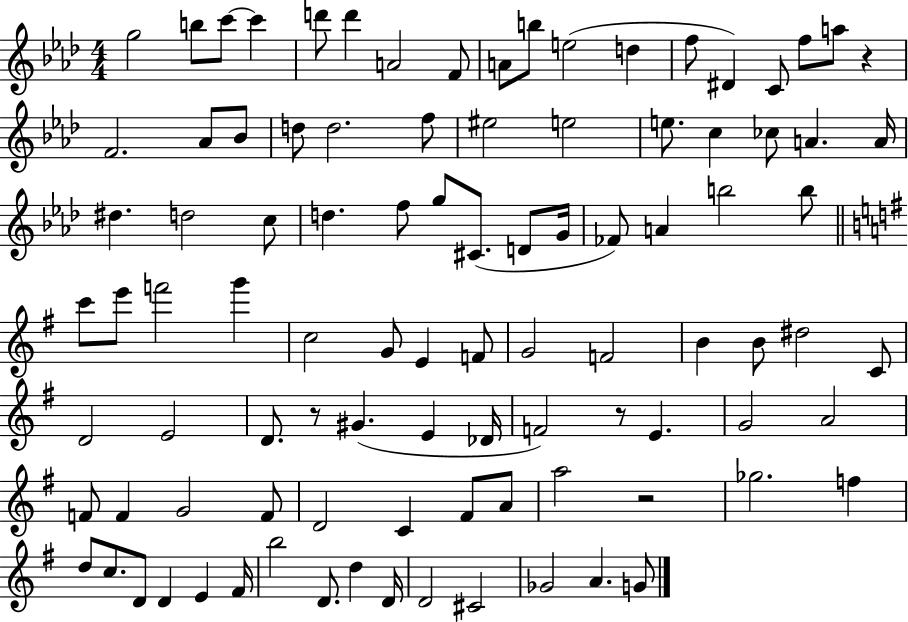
G5/h B5/e C6/e C6/q D6/e D6/q A4/h F4/e A4/e B5/e E5/h D5/q F5/e D#4/q C4/e F5/e A5/e R/q F4/h. Ab4/e Bb4/e D5/e D5/h. F5/e E#5/h E5/h E5/e. C5/q Cb5/e A4/q. A4/s D#5/q. D5/h C5/e D5/q. F5/e G5/e C#4/e. D4/e G4/s Fb4/e A4/q B5/h B5/e C6/e E6/e F6/h G6/q C5/h G4/e E4/q F4/e G4/h F4/h B4/q B4/e D#5/h C4/e D4/h E4/h D4/e. R/e G#4/q. E4/q Db4/s F4/h R/e E4/q. G4/h A4/h F4/e F4/q G4/h F4/e D4/h C4/q F#4/e A4/e A5/h R/h Gb5/h. F5/q D5/e C5/e. D4/e D4/q E4/q F#4/s B5/h D4/e. D5/q D4/s D4/h C#4/h Gb4/h A4/q. G4/e